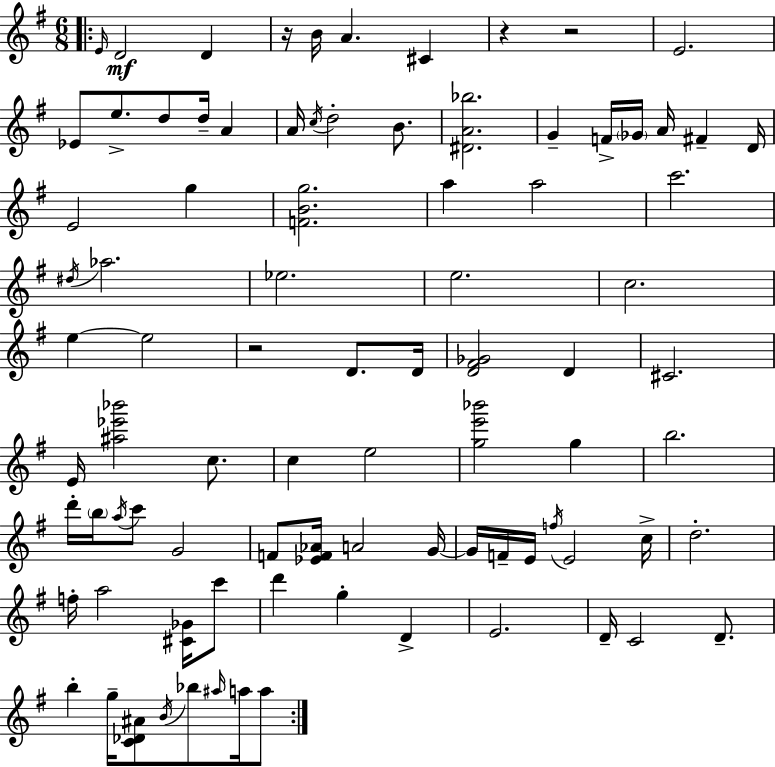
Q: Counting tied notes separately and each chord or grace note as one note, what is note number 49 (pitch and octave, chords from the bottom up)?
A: B5